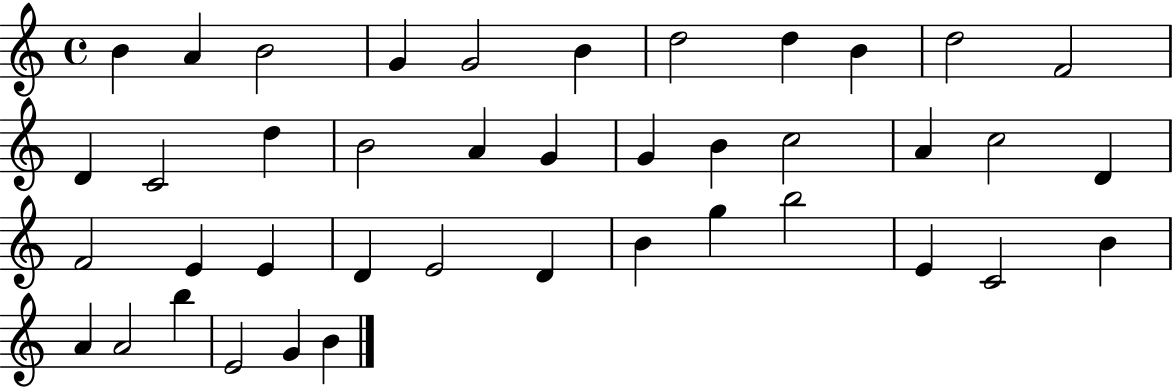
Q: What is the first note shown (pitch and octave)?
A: B4